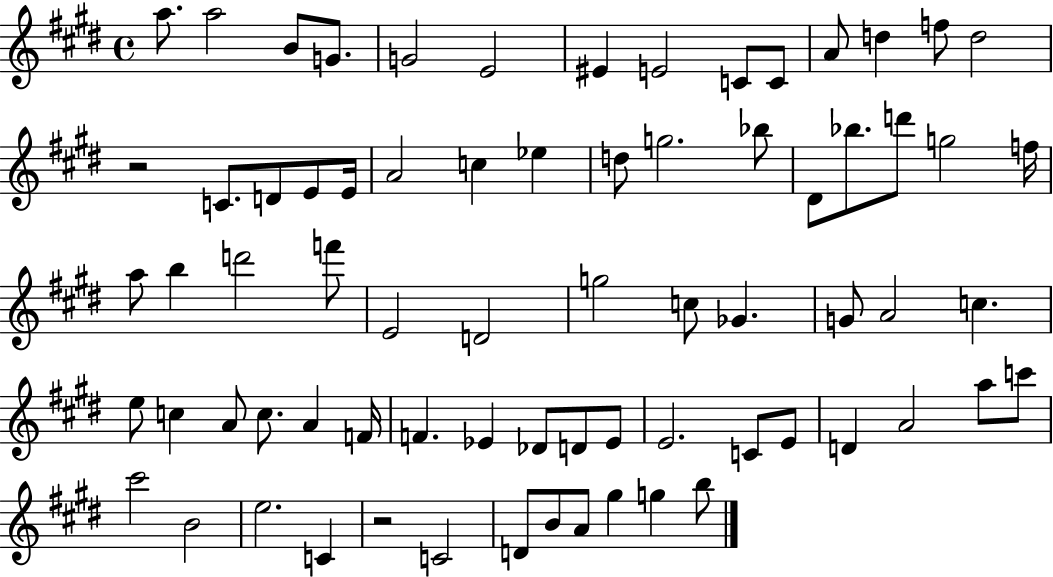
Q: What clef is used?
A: treble